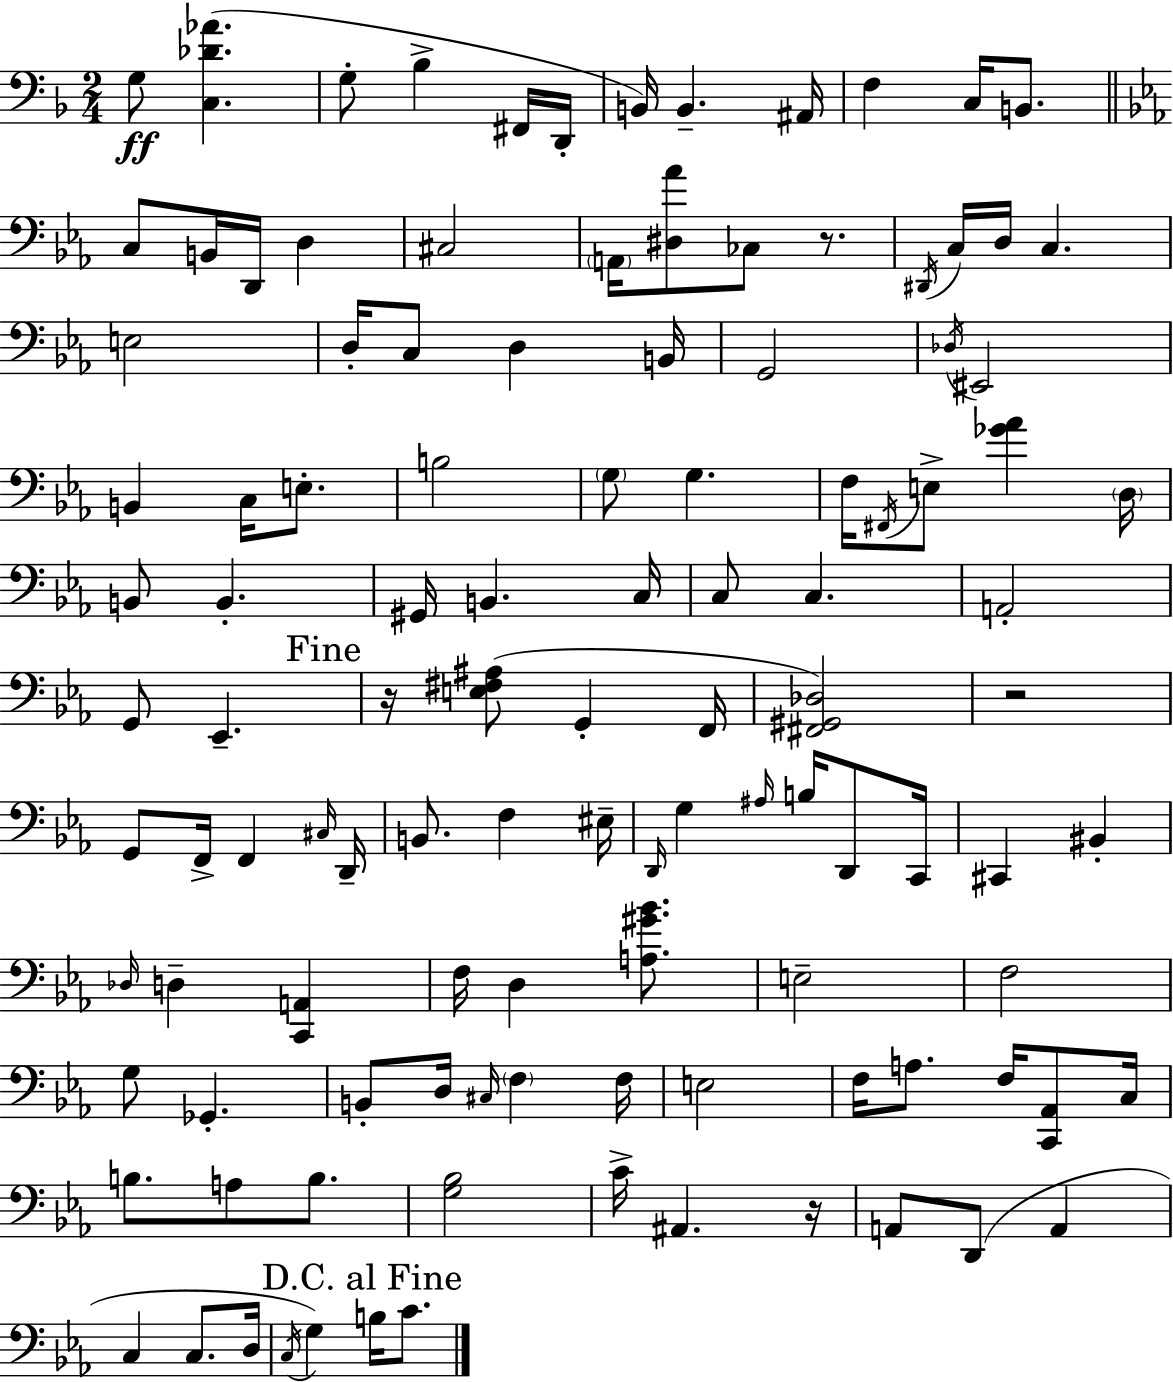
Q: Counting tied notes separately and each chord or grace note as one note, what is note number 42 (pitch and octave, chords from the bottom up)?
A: [Gb4,Ab4]